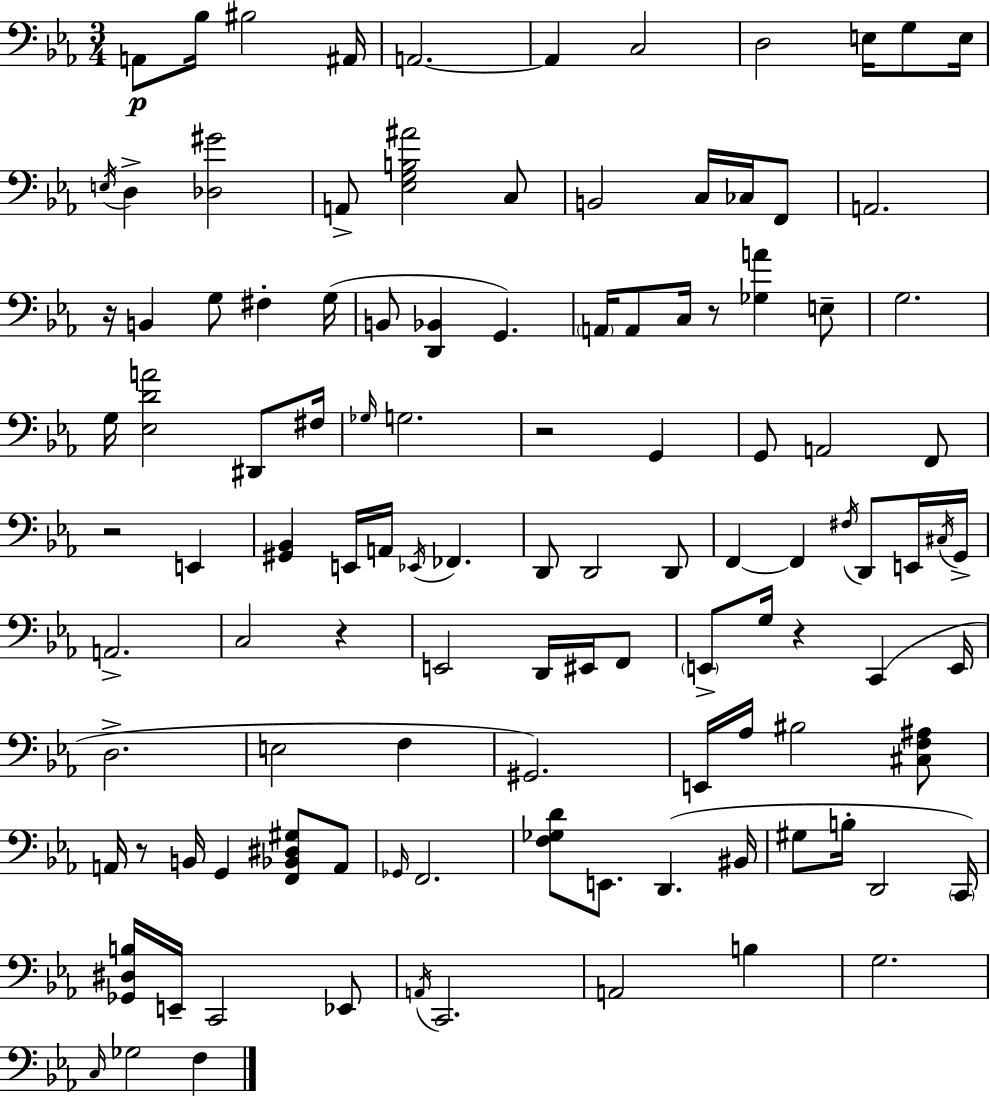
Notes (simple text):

A2/e Bb3/s B#3/h A#2/s A2/h. A2/q C3/h D3/h E3/s G3/e E3/s {E3/s} D3/q [Db3,G#4]/h A2/e [Eb3,G3,B3,A#4]/h C3/e B2/h C3/s Cb3/s F2/e A2/h. R/s B2/q G3/e F#3/q G3/s B2/e [D2,Bb2]/q G2/q. A2/s A2/e C3/s R/e [Gb3,A4]/q E3/e G3/h. G3/s [Eb3,D4,A4]/h D#2/e F#3/s {Gb3/s} G3/h. R/h G2/q G2/e A2/h F2/e R/h E2/q [G#2,Bb2]/q E2/s A2/s {Eb2/s} Fb2/q. D2/e D2/h D2/e F2/q F2/q {F#3/s} D2/e E2/s {C#3/s} G2/s A2/h. C3/h R/q E2/h D2/s E#2/s F2/e E2/e G3/s R/q C2/q E2/s D3/h. E3/h F3/q G#2/h. E2/s Ab3/s B#3/h [C#3,F3,A#3]/e A2/s R/e B2/s G2/q [F2,Bb2,D#3,G#3]/e A2/e {Gb2/s} F2/h. [F3,Gb3,D4]/e E2/e. D2/q. B#2/s G#3/e B3/s D2/h C2/s [Gb2,D#3,B3]/s E2/s C2/h Eb2/e {A2/s} C2/h. A2/h B3/q G3/h. {C3/s} Gb3/h F3/q